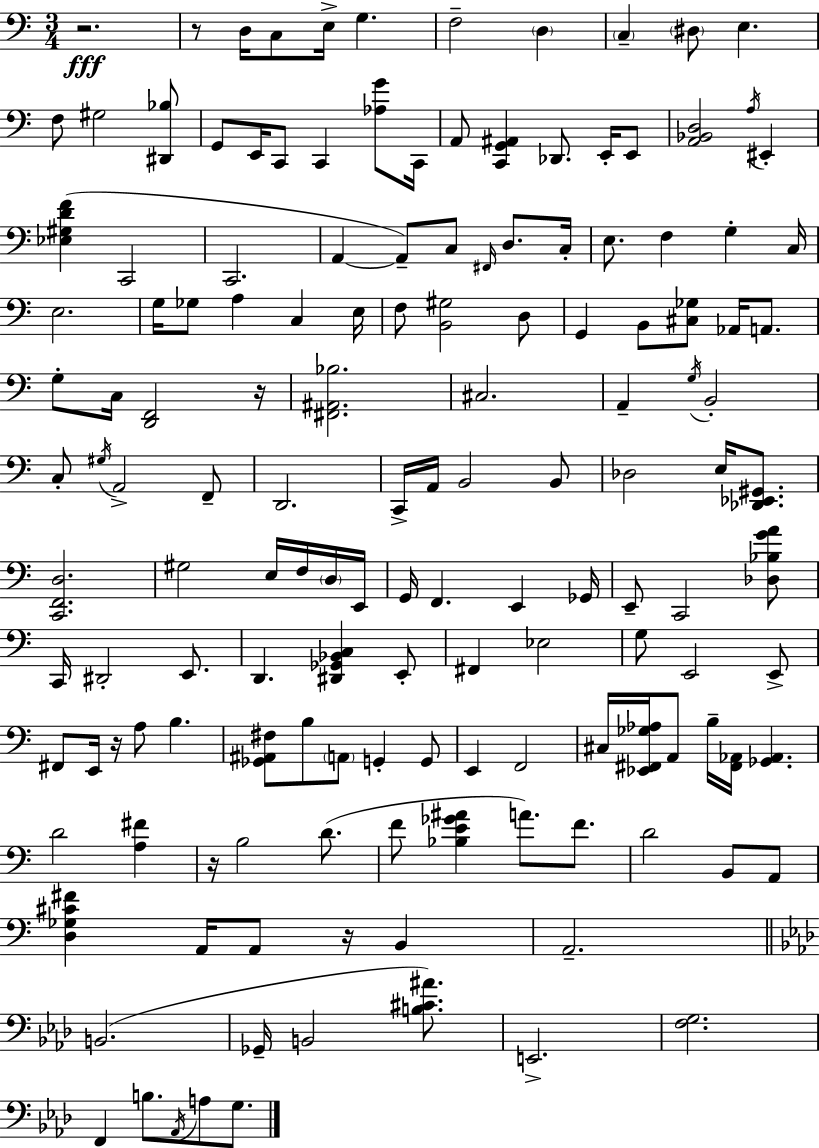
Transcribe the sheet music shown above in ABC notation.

X:1
T:
M:3/4
L:1/8
K:C clef=bass
!fff!z6 | z D,/2 C, !accent!E,/2 G,3 | !tenuto!F,4 D,2 | !tenuto!C,2 ^D, E,3 |
F, ^G,4 [^D,,_B,] | G,, E,,/2 C,, C,,2 [_A,G] C,,/2 | A,, [C,,G,,^A,,]2 _D,,3/2 .E,,/2 E,, | [A,,_B,,D,]4 {/A,/2} .^E,,2 |
([_E,^G,DF]2 C,,4 | C,,6 | A,,2- !tenuto!A,,) C, {^F,,/2} D,3/2 .C,/2 | E,3/2 F,2 .G,2 C,/2 |
E,6 | G,/2 _G, A,2 C,2 E,/2 | F, [B,,^G,]4 D, | G,,2 B,, [^C,_G,] _A,,/2 =A,,3/2 |
.G, C,/2 [D,,F,,]4 z/2 | [^F,,^A,,_B,]6 | ^C,6 | !tenuto!A,,2 {/G,/2} .B,,4 |
.C, {/^G,/2} !accent!A,,4 !tenuto!F,, | D,,6 | !accent!C,,/2 A,,/2 B,,4 B,, | _D,4 E,/2 [_D,,_E,,^G,,]3/2 |
[C,,F,,D,]6 | ^G,4 E,/2 F,/2 D,/2 E,,/2 | G,,/2 F,,3 E,,2 _G,,/2 | !tenuto!E,, C,,4 [_D,_B,GA] |
C,,/2 .^D,,4 E,,3/2 | D,,3 [^D,,_G,,_B,,C,]2 .E,, | ^F,,2 _E,4 | G, E,,4 !accent!E,, |
^F,, E,,/2 z/2 A, B,3 | [_G,,^A,,^F,] B, =A,, .=G,,2 =G,, | E,,2 F,,4 | ^C,/2 [_E,,^F,,_G,_A,]/2 =A,, !tenuto!B,/2 [^F,,_A,,]/2 [_G,,_A,,]3 |
D4 [A,^F]2 | z/2 B,4 (D3/2 | F [_B,E_G^A]2 =A3/2) F3/2 | D4 B,, A,, |
[D,_G,^C^F]2 A,,/2 A,, z/2 B,,2 | !tenuto!A,,6 ||
K:Ab clef=bass
(=B,,6 | !tenuto!_G,,/2 =B,,4 [=B,^C^A]3/2) | !accent!=E,,6 | [F,G,]6 |
F,,2 =B,3/2 {/A,,/2} =A, G,3/2 |]